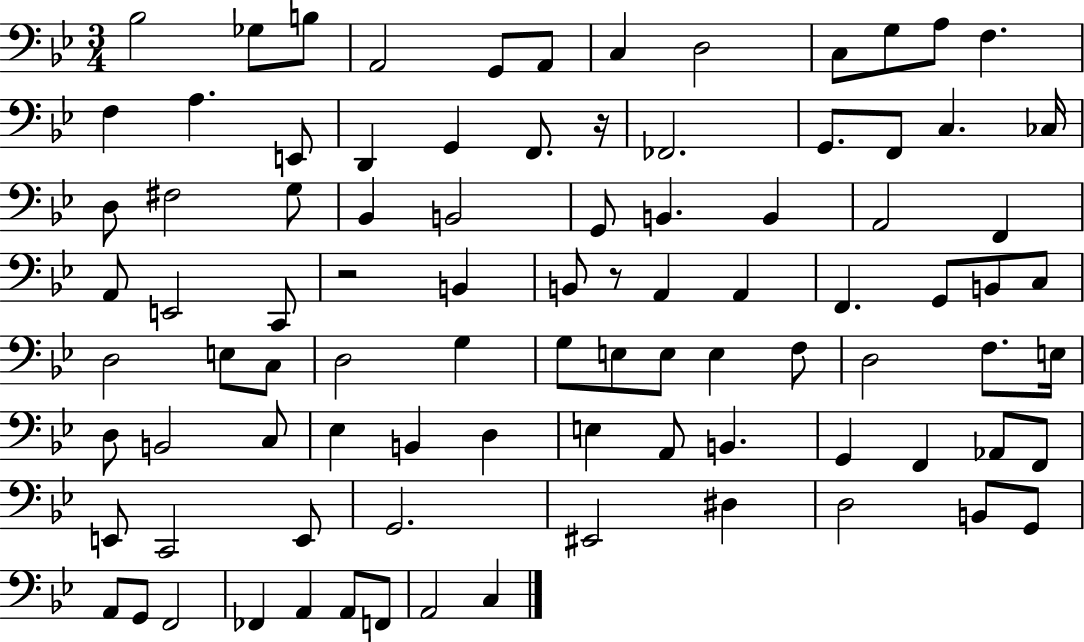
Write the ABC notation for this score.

X:1
T:
M:3/4
L:1/8
K:Bb clef=bass
B,4 _G, =B, | A,,4 G,, A,, | C,2 D,4 | C, G, A, F,3 |
F,2 A,3 =E,, | D,,2 G,,2 F,,3/2 z/2 | _F,,6 | G,,3/2 F,, C,3 _C,/2 |
D, ^F,4 G, | B,,2 =B,,4 | G,, =B,,3 =B,,2 | A,,4 F,,2 |
A,, =E,,4 C,, | z4 =B,,2 | =B,, z A,,2 A,,2 | F,,3 G,, =B,, C, |
D,4 =E, C, | D,4 G,2 | G, =E, =E, =E,2 F, | D,4 F,3/2 =E,/2 |
D, =B,,4 C, | E,2 =B,,2 D,2 | =E,2 A,, =B,,3 | G,,2 F,,2 _A,, F,, |
=E,, C,,4 =E,, | G,,6 | ^E,,4 ^D,2 | D,4 =B,, G,, |
A,, G,, F,,4 | _F,,2 A,,2 A,, =F,, | A,,4 C,2 |]